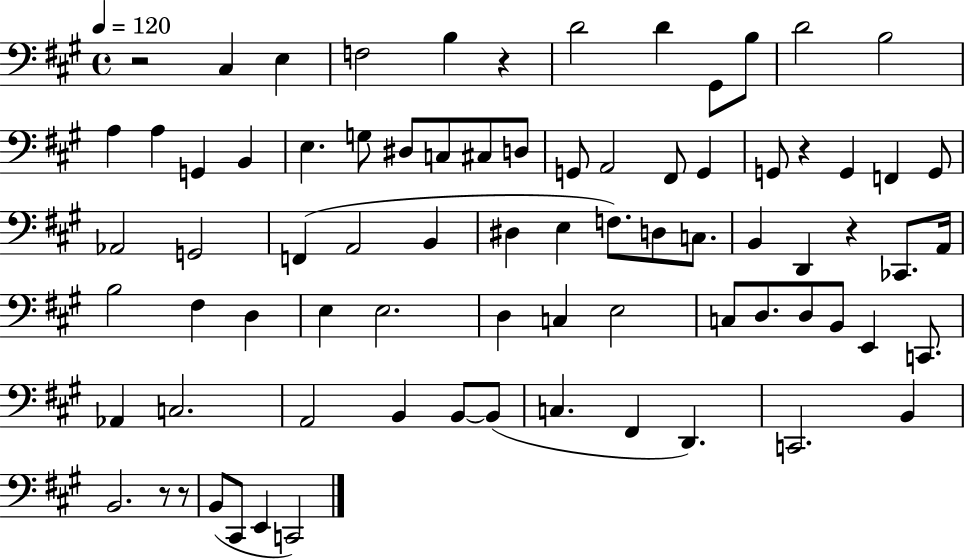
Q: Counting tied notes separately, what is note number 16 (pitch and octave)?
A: G3